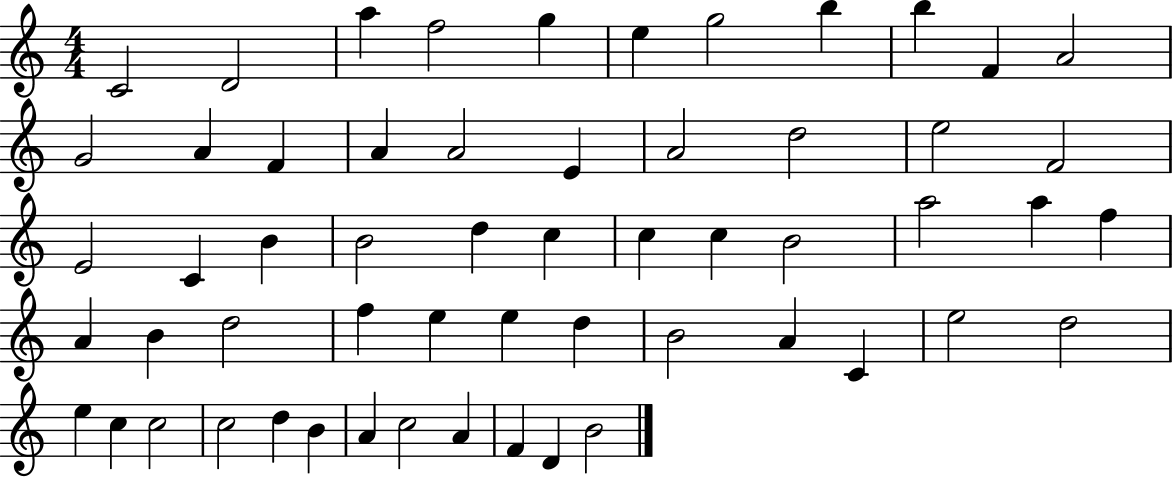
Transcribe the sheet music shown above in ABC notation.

X:1
T:
M:4/4
L:1/8
K:C
C4 D4 | a2 f4 g2 | e2 g4 b2 | b2 F2 A4 |
G4 A2 F2 | A2 A4 E2 | A4 d4 | e4 F4 |
E4 C2 B2 | B4 d2 c2 | c2 c2 B4 | a4 a2 f2 |
A2 B2 d4 | f2 e2 e2 d2 | B4 A2 C2 | e4 d4 |
e2 c2 c4 | c4 d2 B2 | A2 c4 A2 | F2 D2 B4 |]